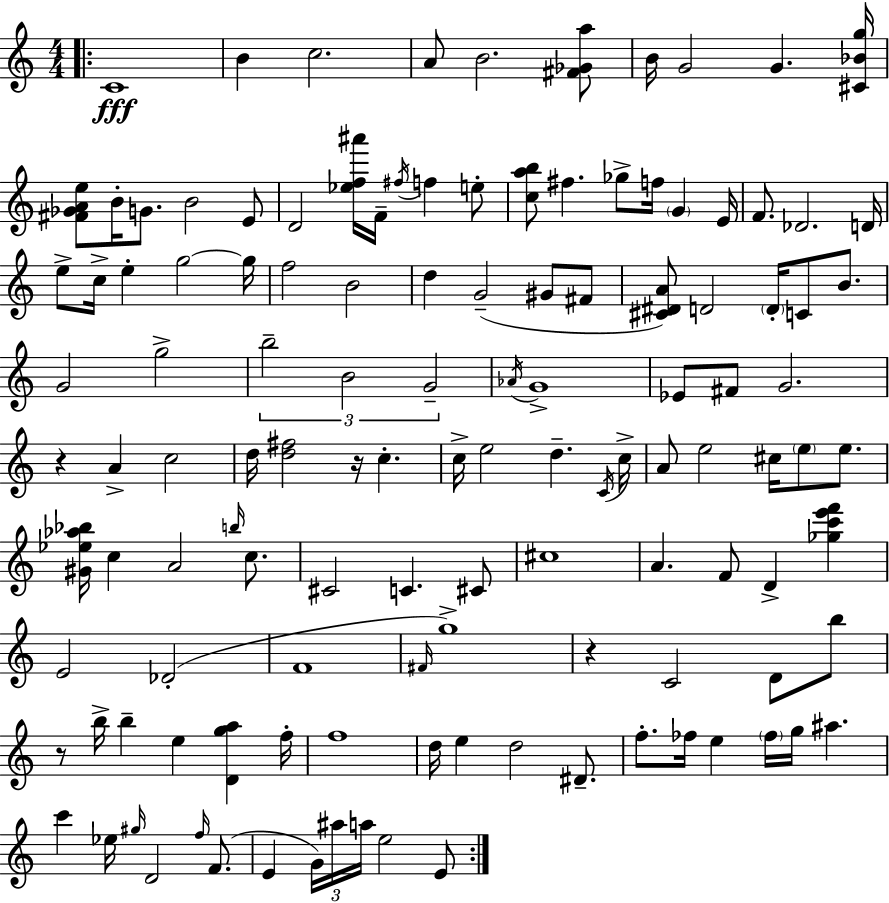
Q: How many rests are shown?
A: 4